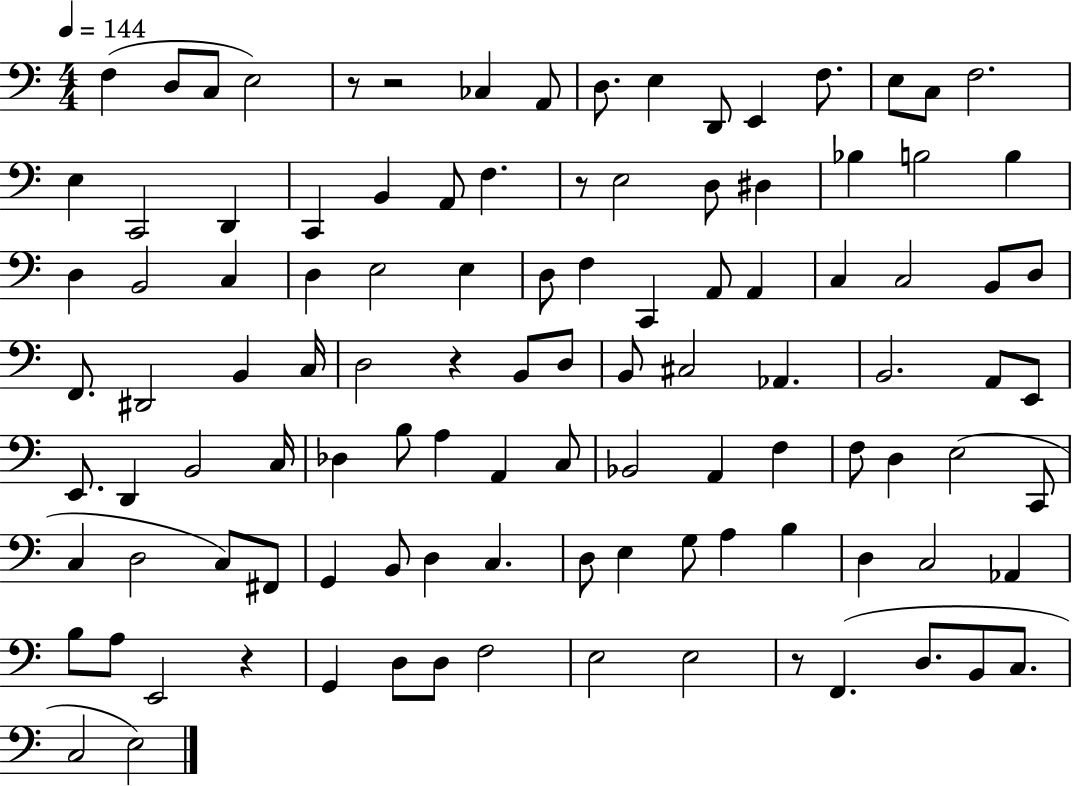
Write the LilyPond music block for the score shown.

{
  \clef bass
  \numericTimeSignature
  \time 4/4
  \key c \major
  \tempo 4 = 144
  f4( d8 c8 e2) | r8 r2 ces4 a,8 | d8. e4 d,8 e,4 f8. | e8 c8 f2. | \break e4 c,2 d,4 | c,4 b,4 a,8 f4. | r8 e2 d8 dis4 | bes4 b2 b4 | \break d4 b,2 c4 | d4 e2 e4 | d8 f4 c,4 a,8 a,4 | c4 c2 b,8 d8 | \break f,8. dis,2 b,4 c16 | d2 r4 b,8 d8 | b,8 cis2 aes,4. | b,2. a,8 e,8 | \break e,8. d,4 b,2 c16 | des4 b8 a4 a,4 c8 | bes,2 a,4 f4 | f8 d4 e2( c,8 | \break c4 d2 c8) fis,8 | g,4 b,8 d4 c4. | d8 e4 g8 a4 b4 | d4 c2 aes,4 | \break b8 a8 e,2 r4 | g,4 d8 d8 f2 | e2 e2 | r8 f,4.( d8. b,8 c8. | \break c2 e2) | \bar "|."
}